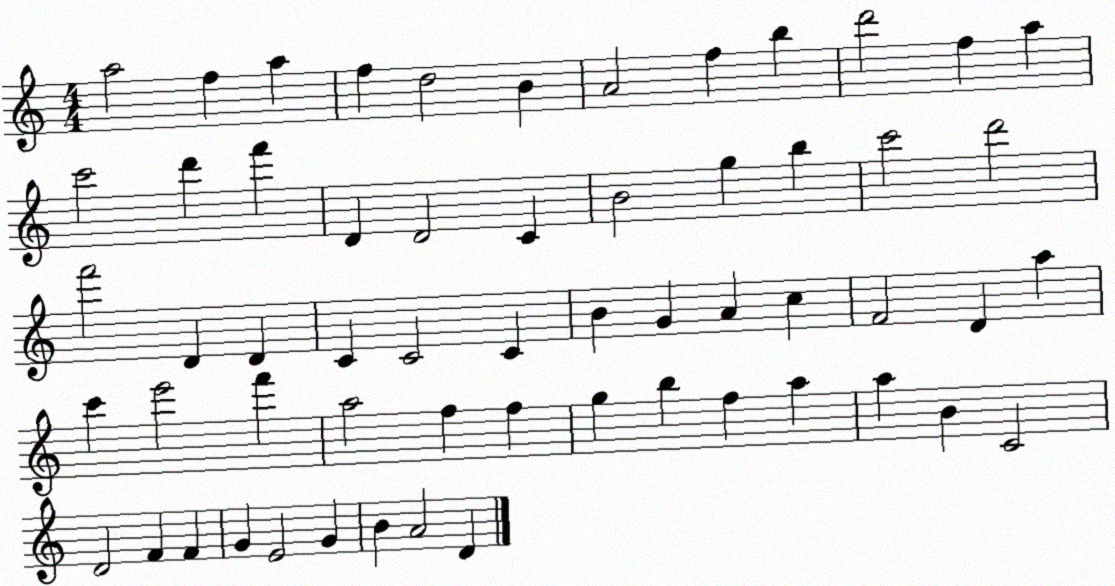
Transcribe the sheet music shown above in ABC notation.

X:1
T:
M:4/4
L:1/8
K:C
a4 f2 a2 | f2 d4 B2 | A4 f2 b2 | d'4 f2 a2 |
c'4 d'2 f'2 | D2 D4 C2 | B4 g2 b2 | c'4 d'4 |
f'4 D2 D2 | C2 C4 C2 | B2 G2 A2 c2 | F4 D2 a2 |
c'2 e'4 f'2 | a4 f2 f2 | g2 b2 f2 a2 | a2 B2 C4 |
D4 F2 F2 | G2 E4 G2 | B2 A4 D2 |]